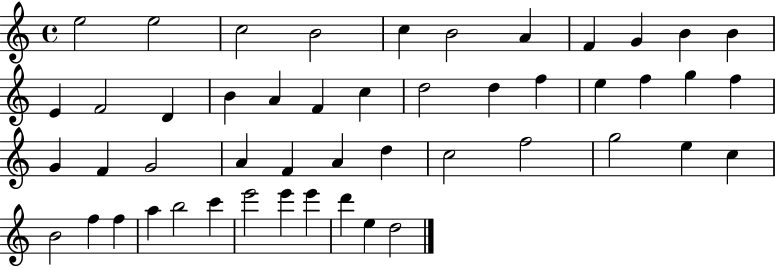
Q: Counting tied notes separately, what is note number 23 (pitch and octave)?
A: F5